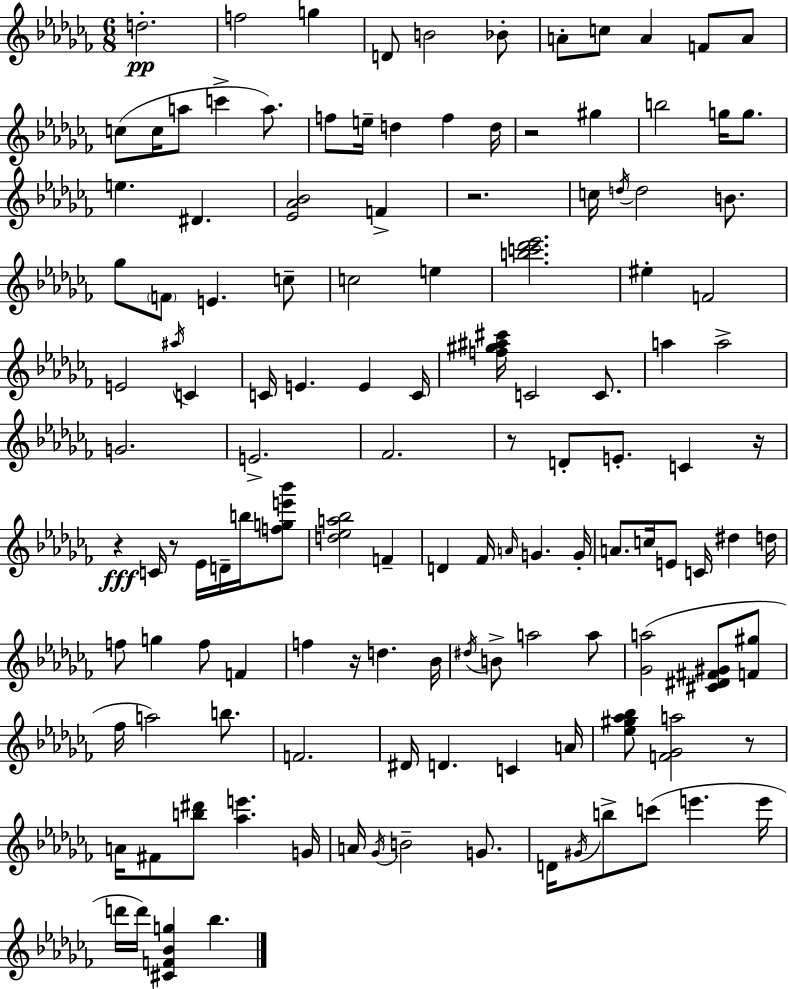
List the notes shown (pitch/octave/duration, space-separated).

D5/h. F5/h G5/q D4/e B4/h Bb4/e A4/e C5/e A4/q F4/e A4/e C5/e C5/s A5/e C6/q A5/e. F5/e E5/s D5/q F5/q D5/s R/h G#5/q B5/h G5/s G5/e. E5/q. D#4/q. [Eb4,Ab4,Bb4]/h F4/q R/h. C5/s {D5/s} D5/h B4/e. Gb5/e F4/e E4/q. C5/e C5/h E5/q [B5,C6,Db6,Eb6]/h. E#5/q F4/h E4/h {A#5/s} C4/q C4/s E4/q. E4/q C4/s [F5,G#5,A#5,C#6]/s C4/h C4/e. A5/q A5/h G4/h. E4/h. Fb4/h. R/e D4/e E4/e. C4/q R/s R/q C4/s R/e Eb4/s D4/s B5/s [F5,G5,E6,Bb6]/e [D5,Eb5,A5,Bb5]/h F4/q D4/q Fb4/s {A4/s} G4/q. G4/s A4/e. C5/s E4/e C4/s D#5/q D5/s F5/e G5/q F5/e F4/q F5/q R/s D5/q. Bb4/s {D#5/s} B4/e A5/h A5/e [Gb4,A5]/h [C#4,D#4,F#4,G#4]/e [F4,G#5]/e Fb5/s A5/h B5/e. F4/h. D#4/s D4/q. C4/q A4/s [Eb5,G#5,Ab5,Bb5]/e [F4,Gb4,A5]/h R/e A4/s F#4/e [B5,D#6]/e [Ab5,E6]/q. G4/s A4/s {Gb4/s} B4/h G4/e. D4/s {G#4/s} B5/e C6/e E6/q. E6/s D6/s D6/s [C#4,F4,Bb4,G5]/q Bb5/q.